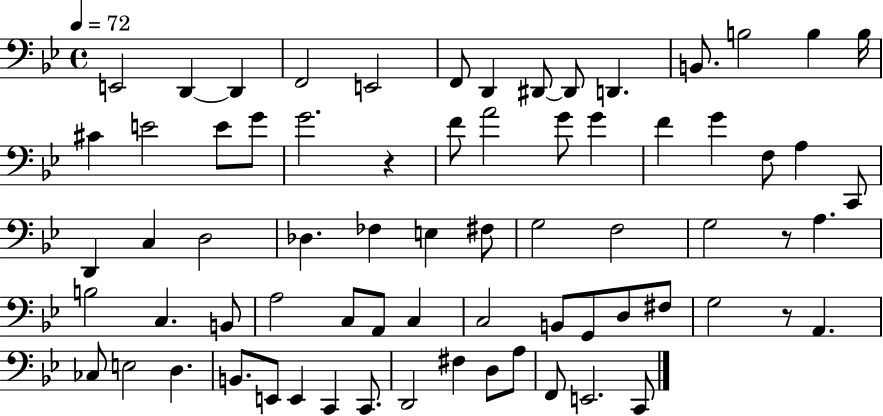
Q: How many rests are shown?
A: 3